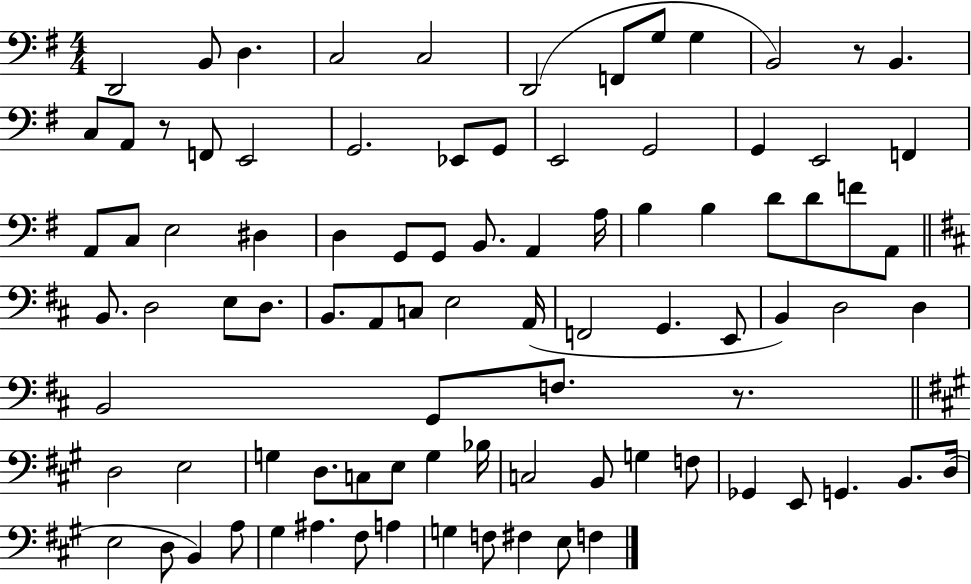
{
  \clef bass
  \numericTimeSignature
  \time 4/4
  \key g \major
  d,2 b,8 d4. | c2 c2 | d,2( f,8 g8 g4 | b,2) r8 b,4. | \break c8 a,8 r8 f,8 e,2 | g,2. ees,8 g,8 | e,2 g,2 | g,4 e,2 f,4 | \break a,8 c8 e2 dis4 | d4 g,8 g,8 b,8. a,4 a16 | b4 b4 d'8 d'8 f'8 a,8 | \bar "||" \break \key d \major b,8. d2 e8 d8. | b,8. a,8 c8 e2 a,16( | f,2 g,4. e,8 | b,4) d2 d4 | \break b,2 g,8 f8. r8. | \bar "||" \break \key a \major d2 e2 | g4 d8. c8 e8 g4 bes16 | c2 b,8 g4 f8 | ges,4 e,8 g,4. b,8. d16( | \break e2 d8 b,4) a8 | gis4 ais4. fis8 a4 | g4 f8 fis4 e8 f4 | \bar "|."
}